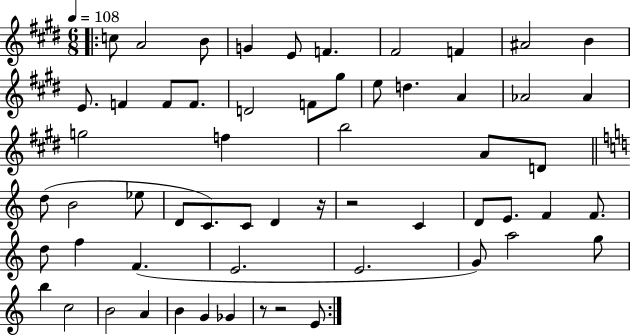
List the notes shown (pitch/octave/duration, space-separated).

C5/e A4/h B4/e G4/q E4/e F4/q. F#4/h F4/q A#4/h B4/q E4/e. F4/q F4/e F4/e. D4/h F4/e G#5/e E5/e D5/q. A4/q Ab4/h Ab4/q G5/h F5/q B5/h A4/e D4/e D5/e B4/h Eb5/e D4/e C4/e. C4/e D4/q R/s R/h C4/q D4/e E4/e. F4/q F4/e. D5/e F5/q F4/q. E4/h. E4/h. G4/e A5/h G5/e B5/q C5/h B4/h A4/q B4/q G4/q Gb4/q R/e R/h E4/e